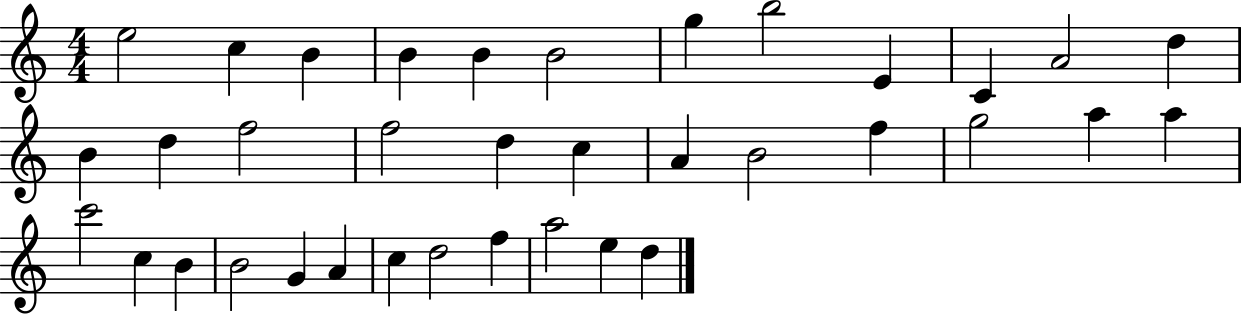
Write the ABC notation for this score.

X:1
T:
M:4/4
L:1/8
K:C
e4 c2 B2 | B2 B2 B4 | g2 b4 E2 | C2 A4 d2 |
B2 d2 f4 | f4 d2 c2 | A2 B4 f2 | g4 a2 a2 |
c'4 c2 B2 | B4 G2 A2 | c2 d4 f2 | a4 e2 d2 |]